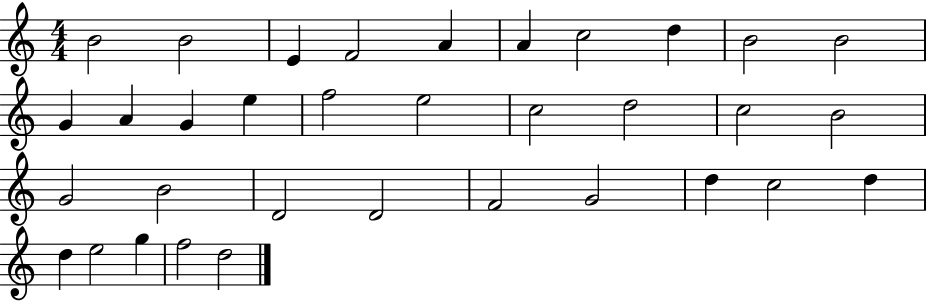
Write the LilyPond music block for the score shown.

{
  \clef treble
  \numericTimeSignature
  \time 4/4
  \key c \major
  b'2 b'2 | e'4 f'2 a'4 | a'4 c''2 d''4 | b'2 b'2 | \break g'4 a'4 g'4 e''4 | f''2 e''2 | c''2 d''2 | c''2 b'2 | \break g'2 b'2 | d'2 d'2 | f'2 g'2 | d''4 c''2 d''4 | \break d''4 e''2 g''4 | f''2 d''2 | \bar "|."
}